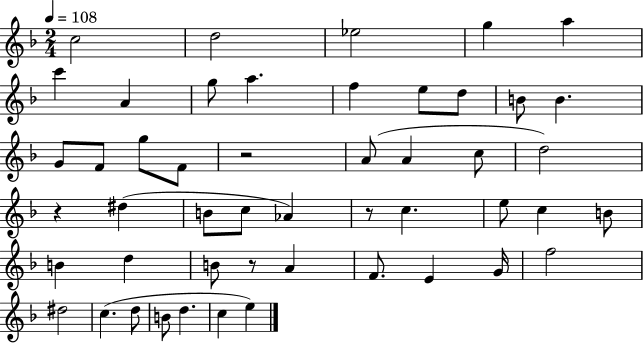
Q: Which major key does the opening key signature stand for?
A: F major